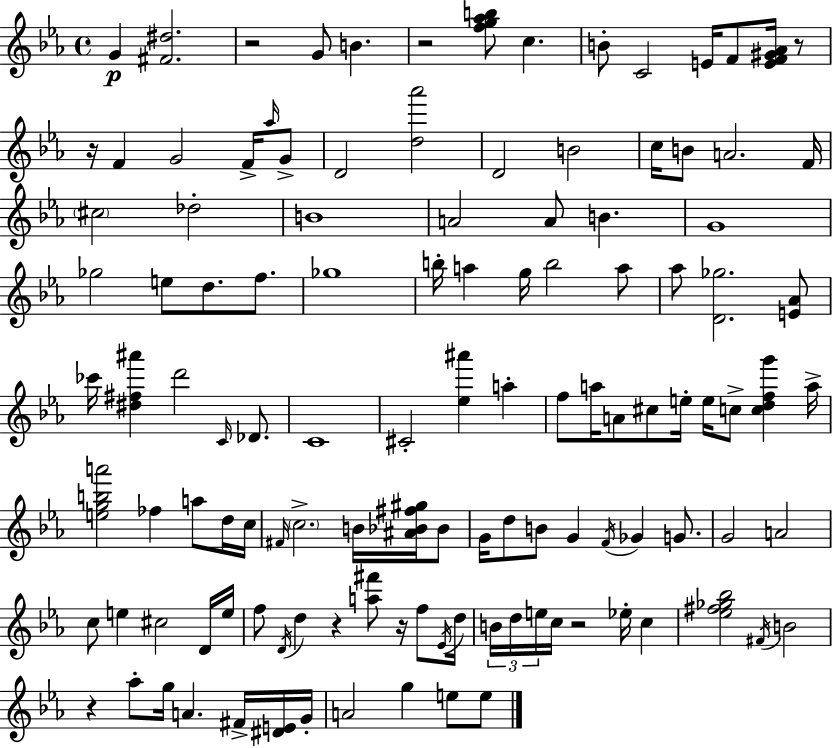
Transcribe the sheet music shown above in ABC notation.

X:1
T:
M:C
L:1/8
K:Cm
!p!G2 [^F^d]6 | z4 G =B3 | z4 [fga=b] c3 | .=B C4 =E/2 F [=EF^GA]/2 z |
z/2 F2 G4 !accent!F/2 {a/2} !accent!G | D4 [da']4 | D4 =B4 | c/2 =B =A6 F/2 |
^c4 ._d4 | =B8 | =A4 =A =B3 | G8 |
_g4 =e d3/2 f3/2 | _g8 | .=b/2 =a2 g/2 =b4 =a | a [D_g]6 [=EA] |
_c'/2 [^d^f^a']2 =d'4 {=C/2} _D3/2 | C8 | .^C4 [e^a']2 .=a2 | f =a/2 =A ^c .=e/2 =e/2 !accent!=c [=cdfg']2 !accent!=a/2 |
[=eg=b=a']4 _f2 =a d/2 c/2 | {^F/2} !accent!c6 =B/2 [^A_B^f^g]/2 _B | G/2 d =B G2 {/F/2} _G2 =G3/2 | G4 =A4 |
c =e2 ^c4 D/2 =e/2 | f {/D/2} d2 z2 [=a^f'] z/2 =f {/E/2} d/2 | (3=B/2 d/2 =e/2 c/2 z4 ._e/2 c2 | [e^f_gb]4 {/^F/2} =B4 |
z2 .a g/2 =A3 !accent!^F/2 [^D=E]/2 .G/2 | =A4 g2 =e =e |]